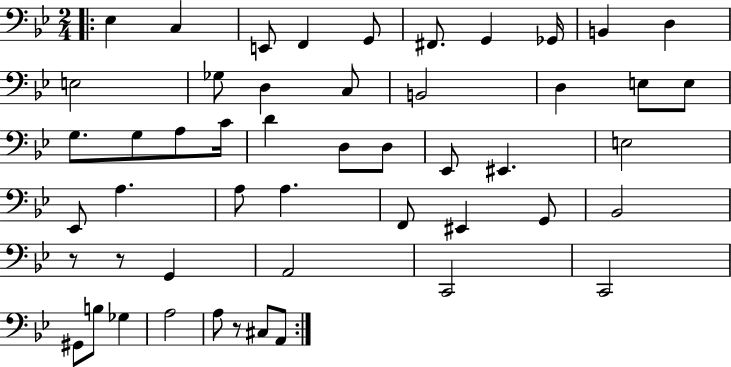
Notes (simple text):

Eb3/q C3/q E2/e F2/q G2/e F#2/e. G2/q Gb2/s B2/q D3/q E3/h Gb3/e D3/q C3/e B2/h D3/q E3/e E3/e G3/e. G3/e A3/e C4/s D4/q D3/e D3/e Eb2/e E#2/q. E3/h Eb2/e A3/q. A3/e A3/q. F2/e E#2/q G2/e Bb2/h R/e R/e G2/q A2/h C2/h C2/h G#2/e B3/e Gb3/q A3/h A3/e R/e C#3/e A2/e